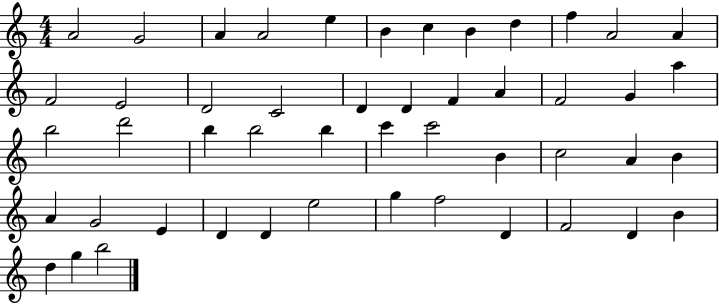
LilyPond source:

{
  \clef treble
  \numericTimeSignature
  \time 4/4
  \key c \major
  a'2 g'2 | a'4 a'2 e''4 | b'4 c''4 b'4 d''4 | f''4 a'2 a'4 | \break f'2 e'2 | d'2 c'2 | d'4 d'4 f'4 a'4 | f'2 g'4 a''4 | \break b''2 d'''2 | b''4 b''2 b''4 | c'''4 c'''2 b'4 | c''2 a'4 b'4 | \break a'4 g'2 e'4 | d'4 d'4 e''2 | g''4 f''2 d'4 | f'2 d'4 b'4 | \break d''4 g''4 b''2 | \bar "|."
}